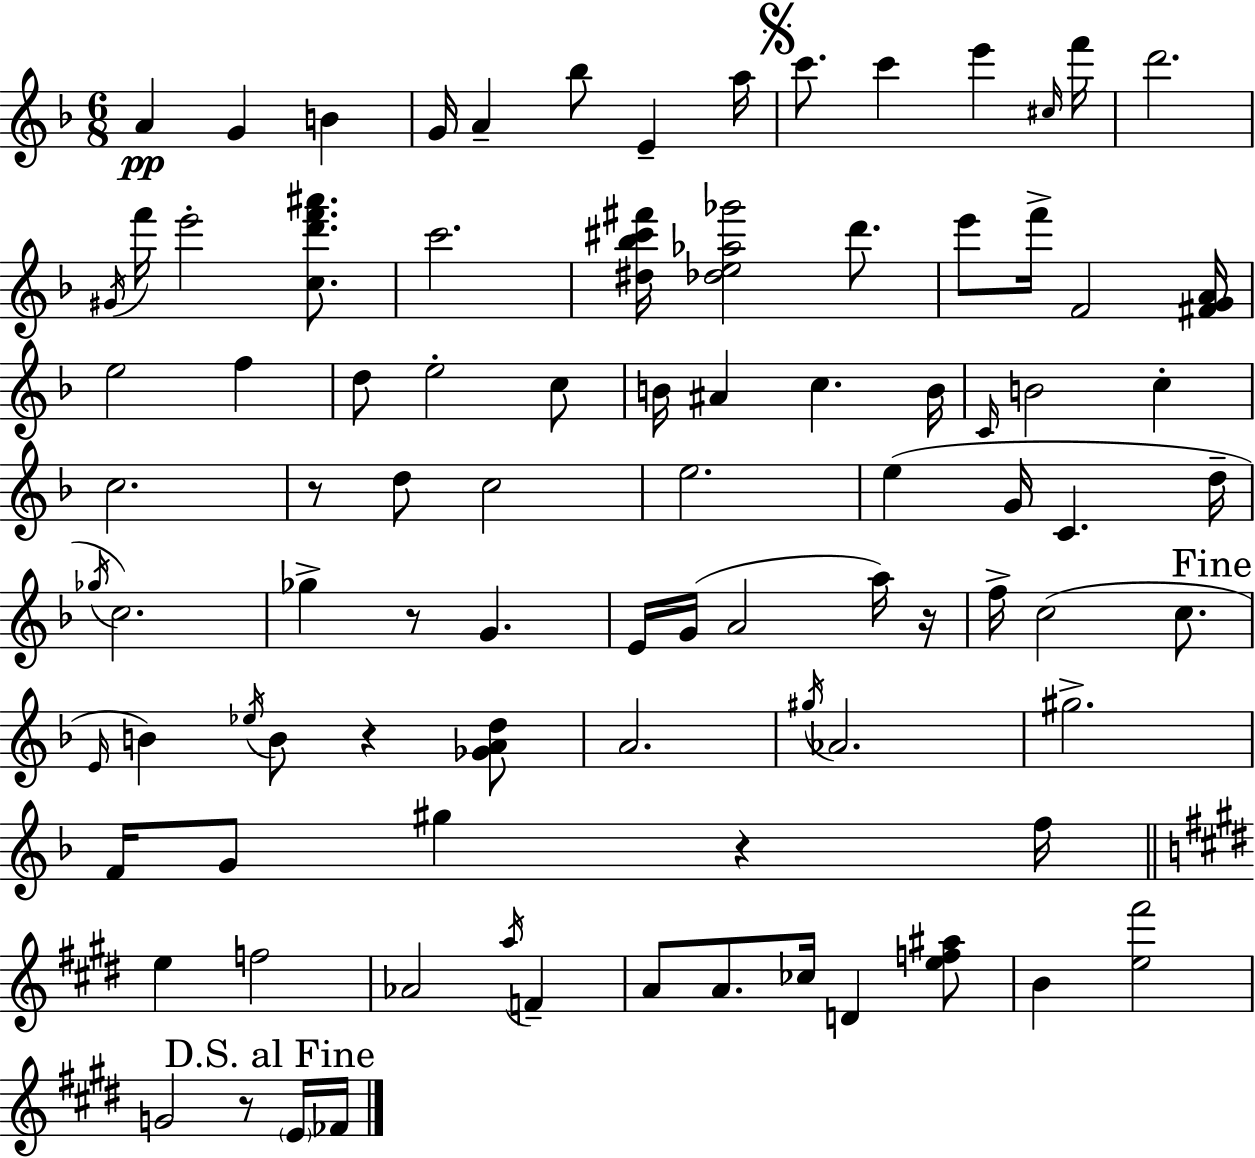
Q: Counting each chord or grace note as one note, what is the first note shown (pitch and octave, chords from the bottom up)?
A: A4